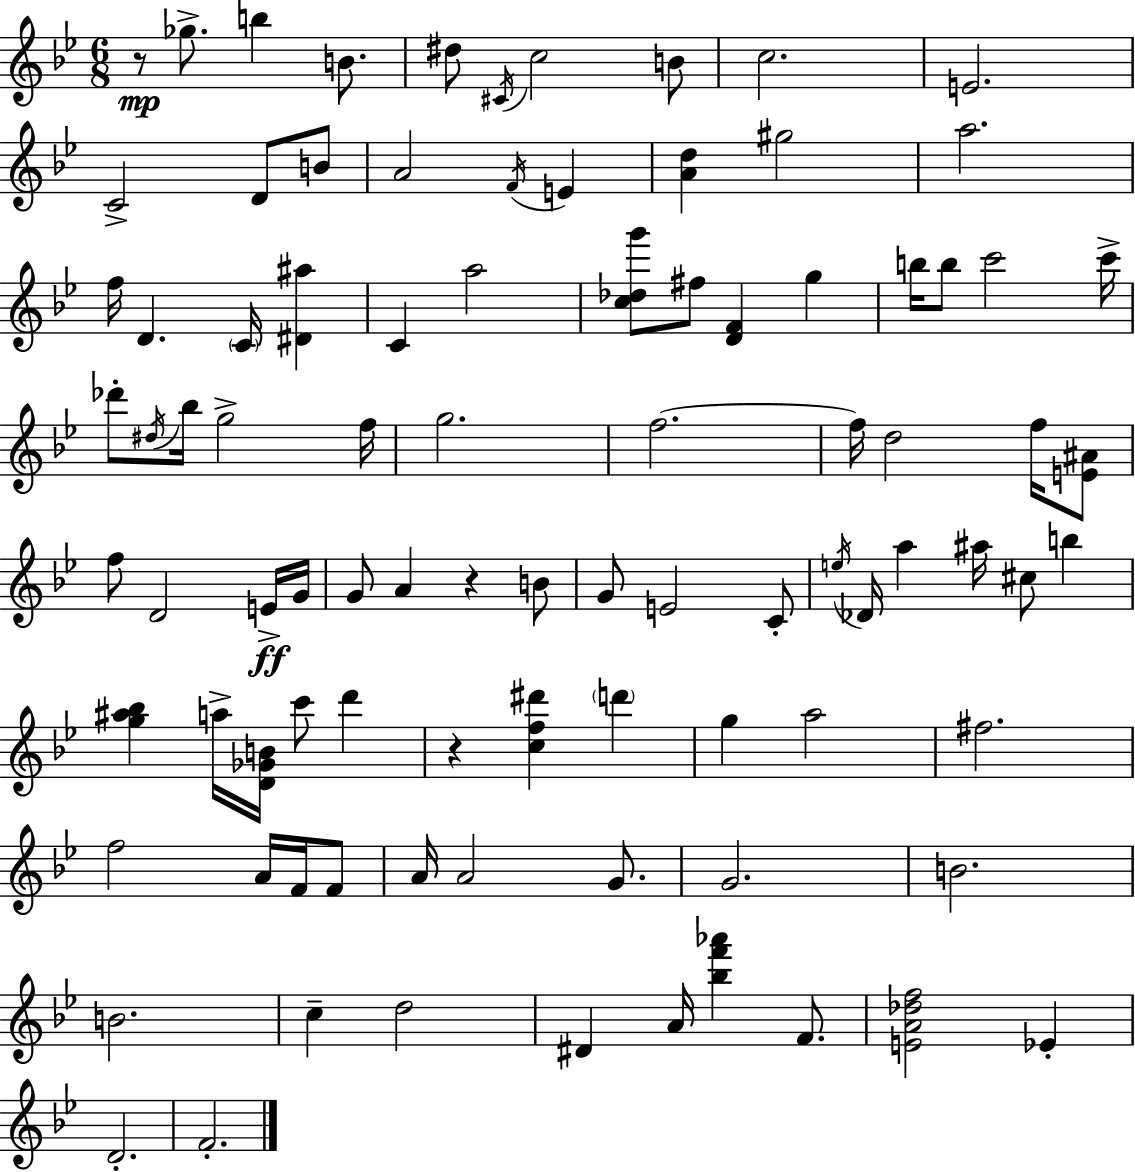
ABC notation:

X:1
T:
M:6/8
L:1/8
K:Bb
!mp!z !accent!_g3/2 =b2 =B3/2 | ^d {/^C/2} =c4 =B | c6 | =E6 |
!accent!C4 D =B | A4 {/F/2} =E2 | [Ad]2 ^g4 | a6 |
f/2 D3 C/2 [^D^a]2 | C2 a4 | [c_dg'] ^f [=D=F]2 g2 | =b/2 =b c'4 !accent!c'/2 |
._d' {/^d/2} b/2 !accent!g4 f/2 | g6 | f6- | f/2 d4 f/2 [=E^A] |
f D4 !ff!!accent!=E/2 G/2 | G A2 z2 =B | G =E4 .C | {/=e/2} _D/2 a2 ^a/2 ^c =b2 |
[g^ab]2 !accent!=a/2 [D_G=B]/2 c' d'2 | z2 [cf^d']2 =d'2 | g2 a4 | ^f6 |
f4 A/2 F/2 F | A/2 A4 G3/2 | G6 | =B6 |
=B6 | !tenuto!c2 d4 | ^D2 A/2 [bf'_a']2 F3/2 | [=EA_df]4 ._E2 |
.D6 | .F6 |]